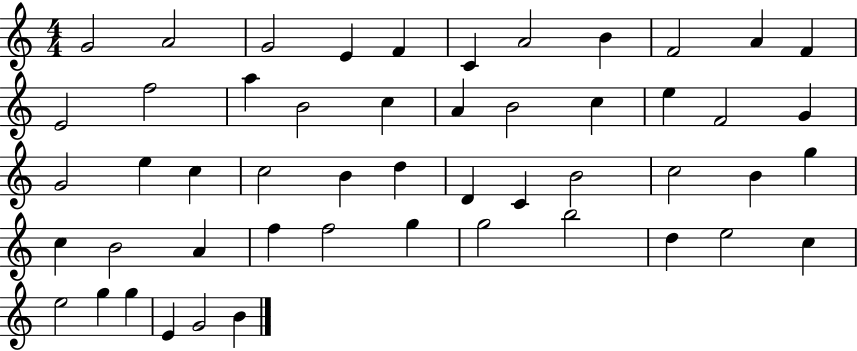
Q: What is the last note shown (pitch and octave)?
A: B4